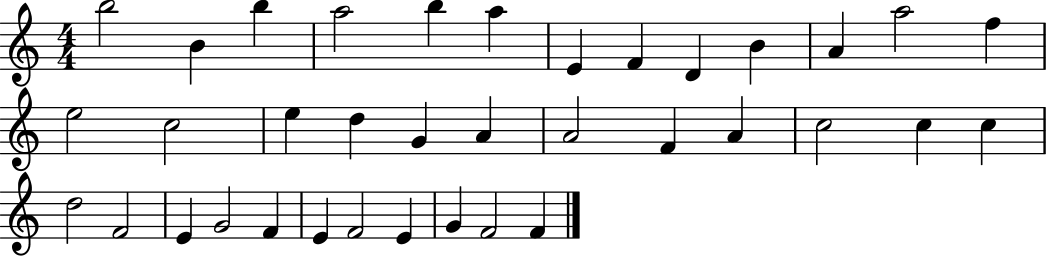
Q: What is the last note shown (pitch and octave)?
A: F4